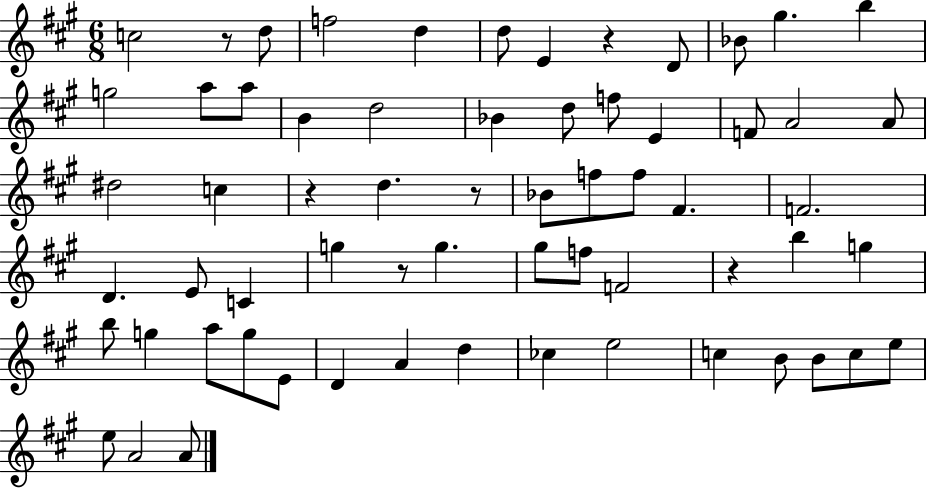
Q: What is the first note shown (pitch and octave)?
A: C5